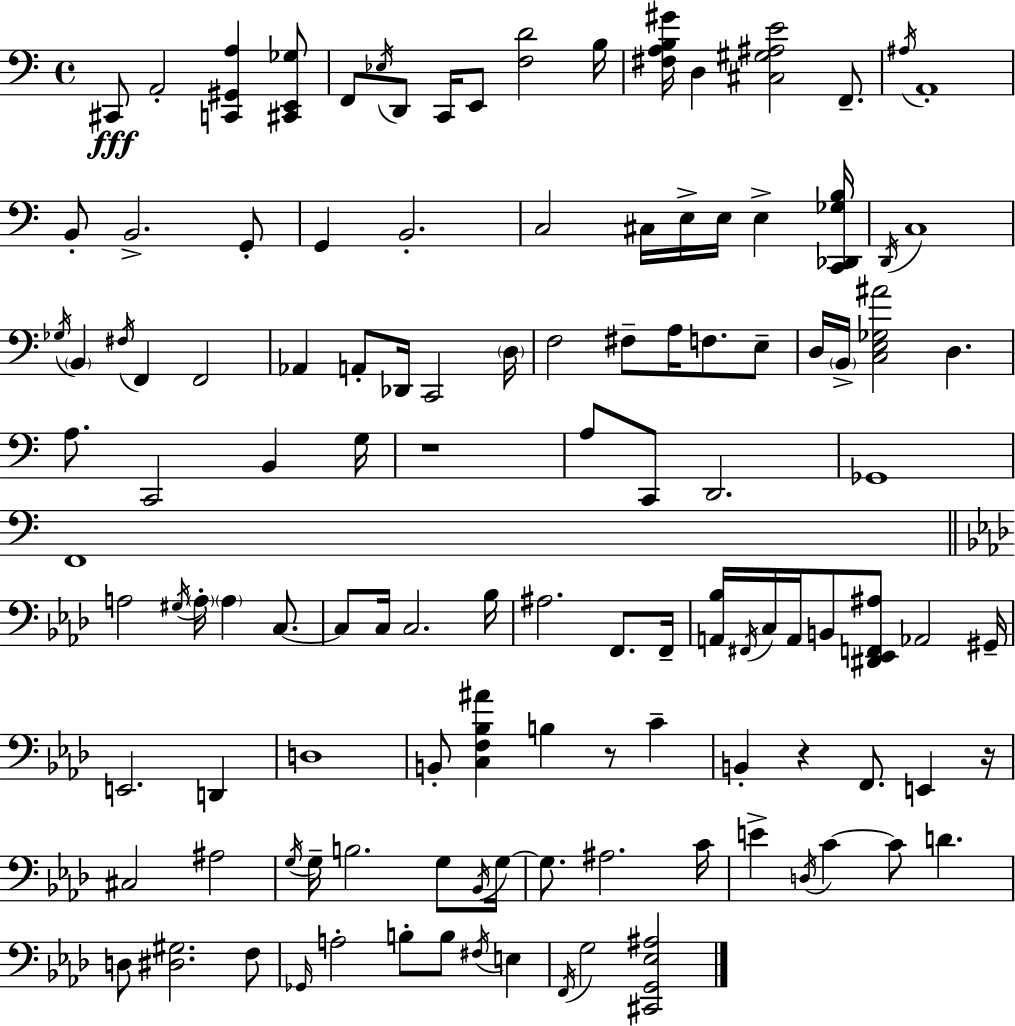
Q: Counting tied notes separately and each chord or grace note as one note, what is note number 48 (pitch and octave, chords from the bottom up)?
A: [C3,E3,Gb3,A#4]